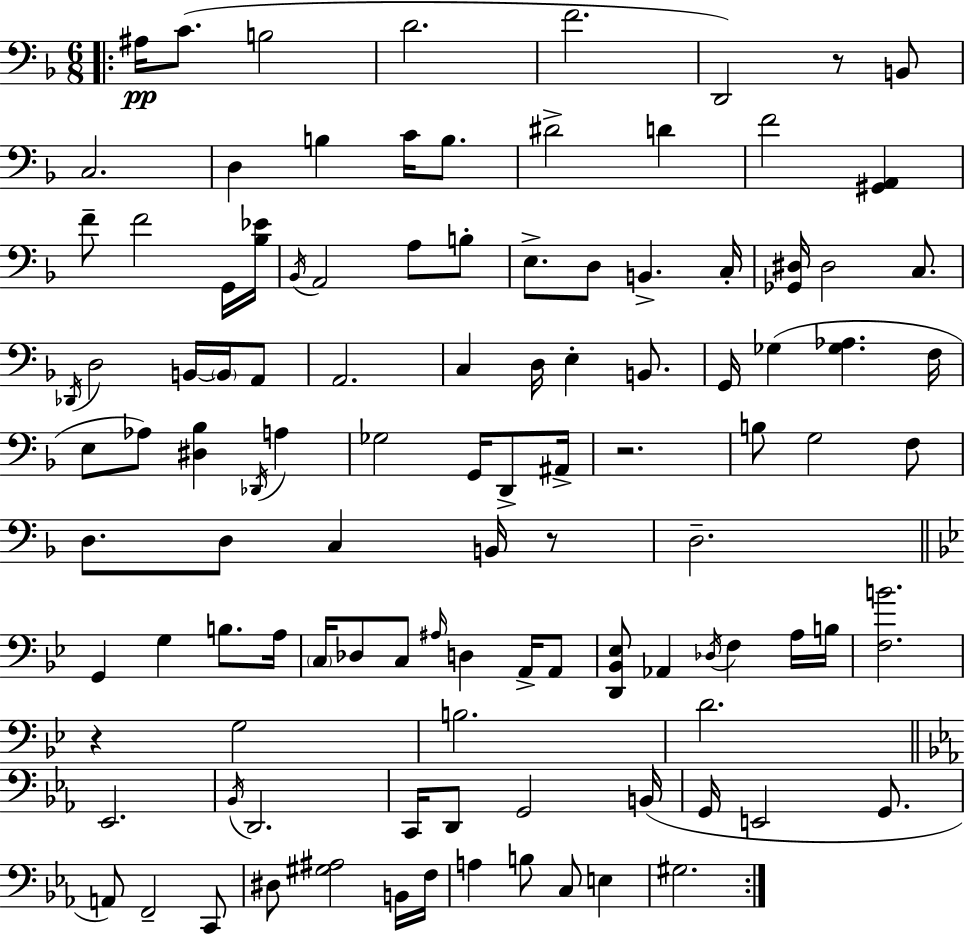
X:1
T:
M:6/8
L:1/8
K:F clef=bass
|: !pp!^A,/2 (C3/2 =B,4 | D6 | F6 | D,,4) z =B,, |
C,6 | D,2 =B,2 C/2 =B,3/2 | !accent!^D4 =D2 | F4 [^G,,A,,]2 |
!tenuto!F F4 G,,/2 [B,_E]/2 | {/B,,/2} A,,4 A, .=B, | !accent!E,3/2 D, !accent!=B,,3 .C,/2 | [_G,,^D,]/2 ^D,4 C,3/2 |
{/_D,,/2} =D,4 =B,,/2- =B,,/2 A,, | A,,6 | C,2 D,/2 .E,2 =B,,3/2 | G,,/2 (_G,2 [_G,_A,]3 F,/2 |
E, _A,) [^D,B,]2 {/_D,,/2} =A,2 | _G,4 =G,,/2 !accent!D,, !accent!^A,,/2 | z6 | =B, G,4 F, |
D,3/2 D, C,2 =B,,/2 z | !tenuto!D,6 ||
K:Gm clef=bass
G,,2 G,2 =B,3/2 A,/2 | C,/2 _D, C, {^A,/2} =D,2 !accent!=A,,/2 =A,, | [D,,B,,E,] _A,,2 {/_D,/2} F,2 =A,/2 =B,/2 | [F,=B]6 |
z2 G,4 | =B,6 | D6 ||
K:Cm clef=bass
E,,6 | {/B,,/2} D,,6 | C,,/2 D,, G,,4 (=B,,/2 | G,,/2 =E,,4 G,,3/2 |
=A,,) !tenuto!F,,4 C,, | ^D, [^G,^A,]4 =B,,/2 F,/2 | =A,2 =B, C, =E,2 | ^G,6 :|